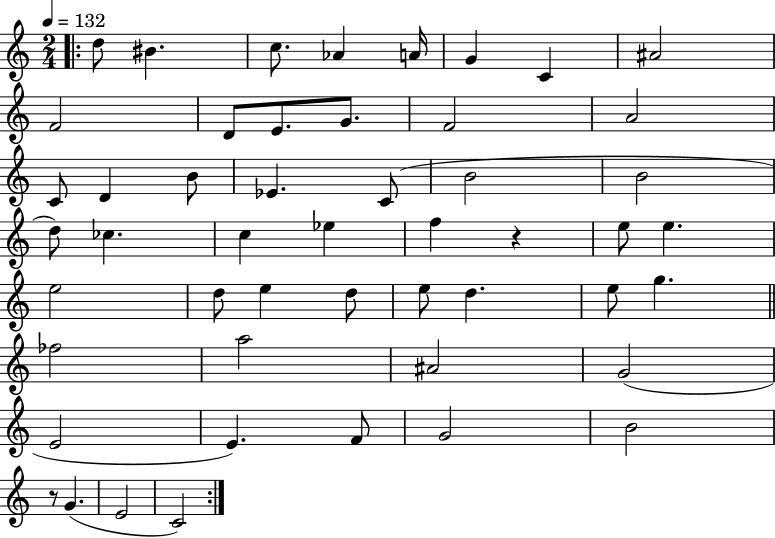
{
  \clef treble
  \numericTimeSignature
  \time 2/4
  \key c \major
  \tempo 4 = 132
  \repeat volta 2 { \bar ".|:" d''8 bis'4. | c''8. aes'4 a'16 | g'4 c'4 | ais'2 | \break f'2 | d'8 e'8. g'8. | f'2 | a'2 | \break c'8 d'4 b'8 | ees'4. c'8( | b'2 | b'2 | \break d''8) ces''4. | c''4 ees''4 | f''4 r4 | e''8 e''4. | \break e''2 | d''8 e''4 d''8 | e''8 d''4. | e''8 g''4. | \break \bar "||" \break \key a \minor fes''2 | a''2 | ais'2 | g'2( | \break e'2 | e'4.) f'8 | g'2 | b'2 | \break r8 g'4.( | e'2 | c'2) | }
}